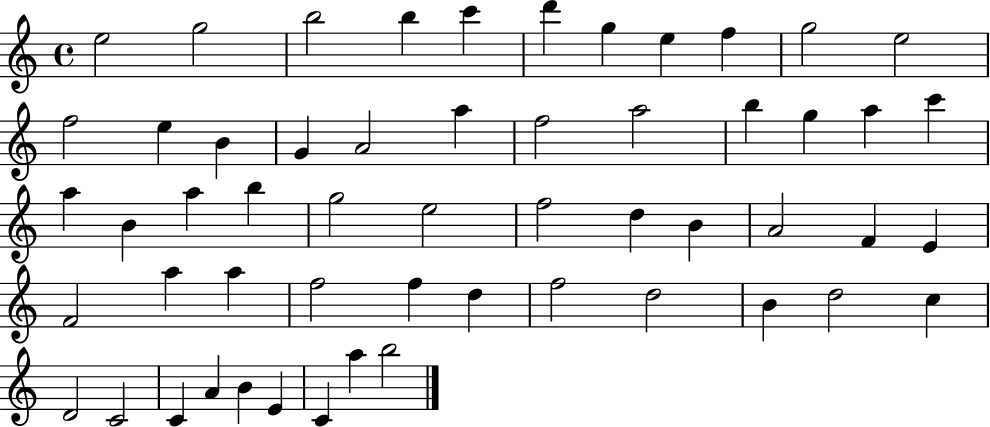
E5/h G5/h B5/h B5/q C6/q D6/q G5/q E5/q F5/q G5/h E5/h F5/h E5/q B4/q G4/q A4/h A5/q F5/h A5/h B5/q G5/q A5/q C6/q A5/q B4/q A5/q B5/q G5/h E5/h F5/h D5/q B4/q A4/h F4/q E4/q F4/h A5/q A5/q F5/h F5/q D5/q F5/h D5/h B4/q D5/h C5/q D4/h C4/h C4/q A4/q B4/q E4/q C4/q A5/q B5/h